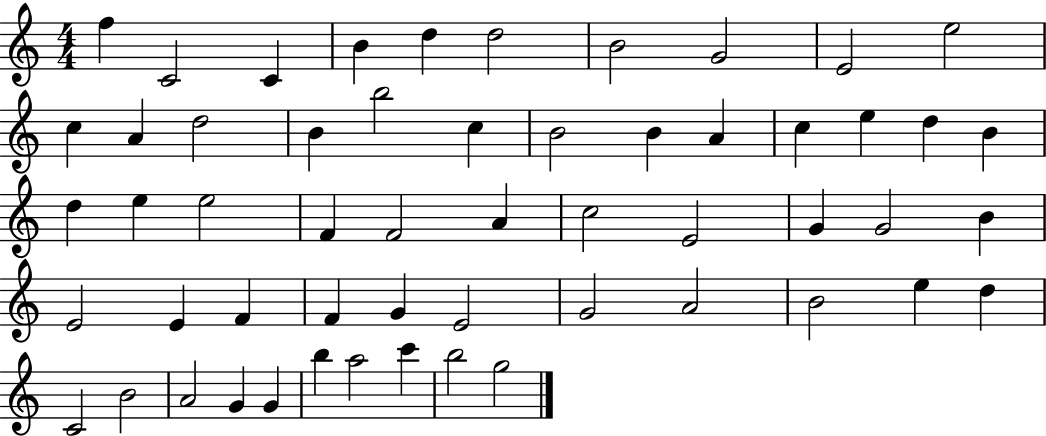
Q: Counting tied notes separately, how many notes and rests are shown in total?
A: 55